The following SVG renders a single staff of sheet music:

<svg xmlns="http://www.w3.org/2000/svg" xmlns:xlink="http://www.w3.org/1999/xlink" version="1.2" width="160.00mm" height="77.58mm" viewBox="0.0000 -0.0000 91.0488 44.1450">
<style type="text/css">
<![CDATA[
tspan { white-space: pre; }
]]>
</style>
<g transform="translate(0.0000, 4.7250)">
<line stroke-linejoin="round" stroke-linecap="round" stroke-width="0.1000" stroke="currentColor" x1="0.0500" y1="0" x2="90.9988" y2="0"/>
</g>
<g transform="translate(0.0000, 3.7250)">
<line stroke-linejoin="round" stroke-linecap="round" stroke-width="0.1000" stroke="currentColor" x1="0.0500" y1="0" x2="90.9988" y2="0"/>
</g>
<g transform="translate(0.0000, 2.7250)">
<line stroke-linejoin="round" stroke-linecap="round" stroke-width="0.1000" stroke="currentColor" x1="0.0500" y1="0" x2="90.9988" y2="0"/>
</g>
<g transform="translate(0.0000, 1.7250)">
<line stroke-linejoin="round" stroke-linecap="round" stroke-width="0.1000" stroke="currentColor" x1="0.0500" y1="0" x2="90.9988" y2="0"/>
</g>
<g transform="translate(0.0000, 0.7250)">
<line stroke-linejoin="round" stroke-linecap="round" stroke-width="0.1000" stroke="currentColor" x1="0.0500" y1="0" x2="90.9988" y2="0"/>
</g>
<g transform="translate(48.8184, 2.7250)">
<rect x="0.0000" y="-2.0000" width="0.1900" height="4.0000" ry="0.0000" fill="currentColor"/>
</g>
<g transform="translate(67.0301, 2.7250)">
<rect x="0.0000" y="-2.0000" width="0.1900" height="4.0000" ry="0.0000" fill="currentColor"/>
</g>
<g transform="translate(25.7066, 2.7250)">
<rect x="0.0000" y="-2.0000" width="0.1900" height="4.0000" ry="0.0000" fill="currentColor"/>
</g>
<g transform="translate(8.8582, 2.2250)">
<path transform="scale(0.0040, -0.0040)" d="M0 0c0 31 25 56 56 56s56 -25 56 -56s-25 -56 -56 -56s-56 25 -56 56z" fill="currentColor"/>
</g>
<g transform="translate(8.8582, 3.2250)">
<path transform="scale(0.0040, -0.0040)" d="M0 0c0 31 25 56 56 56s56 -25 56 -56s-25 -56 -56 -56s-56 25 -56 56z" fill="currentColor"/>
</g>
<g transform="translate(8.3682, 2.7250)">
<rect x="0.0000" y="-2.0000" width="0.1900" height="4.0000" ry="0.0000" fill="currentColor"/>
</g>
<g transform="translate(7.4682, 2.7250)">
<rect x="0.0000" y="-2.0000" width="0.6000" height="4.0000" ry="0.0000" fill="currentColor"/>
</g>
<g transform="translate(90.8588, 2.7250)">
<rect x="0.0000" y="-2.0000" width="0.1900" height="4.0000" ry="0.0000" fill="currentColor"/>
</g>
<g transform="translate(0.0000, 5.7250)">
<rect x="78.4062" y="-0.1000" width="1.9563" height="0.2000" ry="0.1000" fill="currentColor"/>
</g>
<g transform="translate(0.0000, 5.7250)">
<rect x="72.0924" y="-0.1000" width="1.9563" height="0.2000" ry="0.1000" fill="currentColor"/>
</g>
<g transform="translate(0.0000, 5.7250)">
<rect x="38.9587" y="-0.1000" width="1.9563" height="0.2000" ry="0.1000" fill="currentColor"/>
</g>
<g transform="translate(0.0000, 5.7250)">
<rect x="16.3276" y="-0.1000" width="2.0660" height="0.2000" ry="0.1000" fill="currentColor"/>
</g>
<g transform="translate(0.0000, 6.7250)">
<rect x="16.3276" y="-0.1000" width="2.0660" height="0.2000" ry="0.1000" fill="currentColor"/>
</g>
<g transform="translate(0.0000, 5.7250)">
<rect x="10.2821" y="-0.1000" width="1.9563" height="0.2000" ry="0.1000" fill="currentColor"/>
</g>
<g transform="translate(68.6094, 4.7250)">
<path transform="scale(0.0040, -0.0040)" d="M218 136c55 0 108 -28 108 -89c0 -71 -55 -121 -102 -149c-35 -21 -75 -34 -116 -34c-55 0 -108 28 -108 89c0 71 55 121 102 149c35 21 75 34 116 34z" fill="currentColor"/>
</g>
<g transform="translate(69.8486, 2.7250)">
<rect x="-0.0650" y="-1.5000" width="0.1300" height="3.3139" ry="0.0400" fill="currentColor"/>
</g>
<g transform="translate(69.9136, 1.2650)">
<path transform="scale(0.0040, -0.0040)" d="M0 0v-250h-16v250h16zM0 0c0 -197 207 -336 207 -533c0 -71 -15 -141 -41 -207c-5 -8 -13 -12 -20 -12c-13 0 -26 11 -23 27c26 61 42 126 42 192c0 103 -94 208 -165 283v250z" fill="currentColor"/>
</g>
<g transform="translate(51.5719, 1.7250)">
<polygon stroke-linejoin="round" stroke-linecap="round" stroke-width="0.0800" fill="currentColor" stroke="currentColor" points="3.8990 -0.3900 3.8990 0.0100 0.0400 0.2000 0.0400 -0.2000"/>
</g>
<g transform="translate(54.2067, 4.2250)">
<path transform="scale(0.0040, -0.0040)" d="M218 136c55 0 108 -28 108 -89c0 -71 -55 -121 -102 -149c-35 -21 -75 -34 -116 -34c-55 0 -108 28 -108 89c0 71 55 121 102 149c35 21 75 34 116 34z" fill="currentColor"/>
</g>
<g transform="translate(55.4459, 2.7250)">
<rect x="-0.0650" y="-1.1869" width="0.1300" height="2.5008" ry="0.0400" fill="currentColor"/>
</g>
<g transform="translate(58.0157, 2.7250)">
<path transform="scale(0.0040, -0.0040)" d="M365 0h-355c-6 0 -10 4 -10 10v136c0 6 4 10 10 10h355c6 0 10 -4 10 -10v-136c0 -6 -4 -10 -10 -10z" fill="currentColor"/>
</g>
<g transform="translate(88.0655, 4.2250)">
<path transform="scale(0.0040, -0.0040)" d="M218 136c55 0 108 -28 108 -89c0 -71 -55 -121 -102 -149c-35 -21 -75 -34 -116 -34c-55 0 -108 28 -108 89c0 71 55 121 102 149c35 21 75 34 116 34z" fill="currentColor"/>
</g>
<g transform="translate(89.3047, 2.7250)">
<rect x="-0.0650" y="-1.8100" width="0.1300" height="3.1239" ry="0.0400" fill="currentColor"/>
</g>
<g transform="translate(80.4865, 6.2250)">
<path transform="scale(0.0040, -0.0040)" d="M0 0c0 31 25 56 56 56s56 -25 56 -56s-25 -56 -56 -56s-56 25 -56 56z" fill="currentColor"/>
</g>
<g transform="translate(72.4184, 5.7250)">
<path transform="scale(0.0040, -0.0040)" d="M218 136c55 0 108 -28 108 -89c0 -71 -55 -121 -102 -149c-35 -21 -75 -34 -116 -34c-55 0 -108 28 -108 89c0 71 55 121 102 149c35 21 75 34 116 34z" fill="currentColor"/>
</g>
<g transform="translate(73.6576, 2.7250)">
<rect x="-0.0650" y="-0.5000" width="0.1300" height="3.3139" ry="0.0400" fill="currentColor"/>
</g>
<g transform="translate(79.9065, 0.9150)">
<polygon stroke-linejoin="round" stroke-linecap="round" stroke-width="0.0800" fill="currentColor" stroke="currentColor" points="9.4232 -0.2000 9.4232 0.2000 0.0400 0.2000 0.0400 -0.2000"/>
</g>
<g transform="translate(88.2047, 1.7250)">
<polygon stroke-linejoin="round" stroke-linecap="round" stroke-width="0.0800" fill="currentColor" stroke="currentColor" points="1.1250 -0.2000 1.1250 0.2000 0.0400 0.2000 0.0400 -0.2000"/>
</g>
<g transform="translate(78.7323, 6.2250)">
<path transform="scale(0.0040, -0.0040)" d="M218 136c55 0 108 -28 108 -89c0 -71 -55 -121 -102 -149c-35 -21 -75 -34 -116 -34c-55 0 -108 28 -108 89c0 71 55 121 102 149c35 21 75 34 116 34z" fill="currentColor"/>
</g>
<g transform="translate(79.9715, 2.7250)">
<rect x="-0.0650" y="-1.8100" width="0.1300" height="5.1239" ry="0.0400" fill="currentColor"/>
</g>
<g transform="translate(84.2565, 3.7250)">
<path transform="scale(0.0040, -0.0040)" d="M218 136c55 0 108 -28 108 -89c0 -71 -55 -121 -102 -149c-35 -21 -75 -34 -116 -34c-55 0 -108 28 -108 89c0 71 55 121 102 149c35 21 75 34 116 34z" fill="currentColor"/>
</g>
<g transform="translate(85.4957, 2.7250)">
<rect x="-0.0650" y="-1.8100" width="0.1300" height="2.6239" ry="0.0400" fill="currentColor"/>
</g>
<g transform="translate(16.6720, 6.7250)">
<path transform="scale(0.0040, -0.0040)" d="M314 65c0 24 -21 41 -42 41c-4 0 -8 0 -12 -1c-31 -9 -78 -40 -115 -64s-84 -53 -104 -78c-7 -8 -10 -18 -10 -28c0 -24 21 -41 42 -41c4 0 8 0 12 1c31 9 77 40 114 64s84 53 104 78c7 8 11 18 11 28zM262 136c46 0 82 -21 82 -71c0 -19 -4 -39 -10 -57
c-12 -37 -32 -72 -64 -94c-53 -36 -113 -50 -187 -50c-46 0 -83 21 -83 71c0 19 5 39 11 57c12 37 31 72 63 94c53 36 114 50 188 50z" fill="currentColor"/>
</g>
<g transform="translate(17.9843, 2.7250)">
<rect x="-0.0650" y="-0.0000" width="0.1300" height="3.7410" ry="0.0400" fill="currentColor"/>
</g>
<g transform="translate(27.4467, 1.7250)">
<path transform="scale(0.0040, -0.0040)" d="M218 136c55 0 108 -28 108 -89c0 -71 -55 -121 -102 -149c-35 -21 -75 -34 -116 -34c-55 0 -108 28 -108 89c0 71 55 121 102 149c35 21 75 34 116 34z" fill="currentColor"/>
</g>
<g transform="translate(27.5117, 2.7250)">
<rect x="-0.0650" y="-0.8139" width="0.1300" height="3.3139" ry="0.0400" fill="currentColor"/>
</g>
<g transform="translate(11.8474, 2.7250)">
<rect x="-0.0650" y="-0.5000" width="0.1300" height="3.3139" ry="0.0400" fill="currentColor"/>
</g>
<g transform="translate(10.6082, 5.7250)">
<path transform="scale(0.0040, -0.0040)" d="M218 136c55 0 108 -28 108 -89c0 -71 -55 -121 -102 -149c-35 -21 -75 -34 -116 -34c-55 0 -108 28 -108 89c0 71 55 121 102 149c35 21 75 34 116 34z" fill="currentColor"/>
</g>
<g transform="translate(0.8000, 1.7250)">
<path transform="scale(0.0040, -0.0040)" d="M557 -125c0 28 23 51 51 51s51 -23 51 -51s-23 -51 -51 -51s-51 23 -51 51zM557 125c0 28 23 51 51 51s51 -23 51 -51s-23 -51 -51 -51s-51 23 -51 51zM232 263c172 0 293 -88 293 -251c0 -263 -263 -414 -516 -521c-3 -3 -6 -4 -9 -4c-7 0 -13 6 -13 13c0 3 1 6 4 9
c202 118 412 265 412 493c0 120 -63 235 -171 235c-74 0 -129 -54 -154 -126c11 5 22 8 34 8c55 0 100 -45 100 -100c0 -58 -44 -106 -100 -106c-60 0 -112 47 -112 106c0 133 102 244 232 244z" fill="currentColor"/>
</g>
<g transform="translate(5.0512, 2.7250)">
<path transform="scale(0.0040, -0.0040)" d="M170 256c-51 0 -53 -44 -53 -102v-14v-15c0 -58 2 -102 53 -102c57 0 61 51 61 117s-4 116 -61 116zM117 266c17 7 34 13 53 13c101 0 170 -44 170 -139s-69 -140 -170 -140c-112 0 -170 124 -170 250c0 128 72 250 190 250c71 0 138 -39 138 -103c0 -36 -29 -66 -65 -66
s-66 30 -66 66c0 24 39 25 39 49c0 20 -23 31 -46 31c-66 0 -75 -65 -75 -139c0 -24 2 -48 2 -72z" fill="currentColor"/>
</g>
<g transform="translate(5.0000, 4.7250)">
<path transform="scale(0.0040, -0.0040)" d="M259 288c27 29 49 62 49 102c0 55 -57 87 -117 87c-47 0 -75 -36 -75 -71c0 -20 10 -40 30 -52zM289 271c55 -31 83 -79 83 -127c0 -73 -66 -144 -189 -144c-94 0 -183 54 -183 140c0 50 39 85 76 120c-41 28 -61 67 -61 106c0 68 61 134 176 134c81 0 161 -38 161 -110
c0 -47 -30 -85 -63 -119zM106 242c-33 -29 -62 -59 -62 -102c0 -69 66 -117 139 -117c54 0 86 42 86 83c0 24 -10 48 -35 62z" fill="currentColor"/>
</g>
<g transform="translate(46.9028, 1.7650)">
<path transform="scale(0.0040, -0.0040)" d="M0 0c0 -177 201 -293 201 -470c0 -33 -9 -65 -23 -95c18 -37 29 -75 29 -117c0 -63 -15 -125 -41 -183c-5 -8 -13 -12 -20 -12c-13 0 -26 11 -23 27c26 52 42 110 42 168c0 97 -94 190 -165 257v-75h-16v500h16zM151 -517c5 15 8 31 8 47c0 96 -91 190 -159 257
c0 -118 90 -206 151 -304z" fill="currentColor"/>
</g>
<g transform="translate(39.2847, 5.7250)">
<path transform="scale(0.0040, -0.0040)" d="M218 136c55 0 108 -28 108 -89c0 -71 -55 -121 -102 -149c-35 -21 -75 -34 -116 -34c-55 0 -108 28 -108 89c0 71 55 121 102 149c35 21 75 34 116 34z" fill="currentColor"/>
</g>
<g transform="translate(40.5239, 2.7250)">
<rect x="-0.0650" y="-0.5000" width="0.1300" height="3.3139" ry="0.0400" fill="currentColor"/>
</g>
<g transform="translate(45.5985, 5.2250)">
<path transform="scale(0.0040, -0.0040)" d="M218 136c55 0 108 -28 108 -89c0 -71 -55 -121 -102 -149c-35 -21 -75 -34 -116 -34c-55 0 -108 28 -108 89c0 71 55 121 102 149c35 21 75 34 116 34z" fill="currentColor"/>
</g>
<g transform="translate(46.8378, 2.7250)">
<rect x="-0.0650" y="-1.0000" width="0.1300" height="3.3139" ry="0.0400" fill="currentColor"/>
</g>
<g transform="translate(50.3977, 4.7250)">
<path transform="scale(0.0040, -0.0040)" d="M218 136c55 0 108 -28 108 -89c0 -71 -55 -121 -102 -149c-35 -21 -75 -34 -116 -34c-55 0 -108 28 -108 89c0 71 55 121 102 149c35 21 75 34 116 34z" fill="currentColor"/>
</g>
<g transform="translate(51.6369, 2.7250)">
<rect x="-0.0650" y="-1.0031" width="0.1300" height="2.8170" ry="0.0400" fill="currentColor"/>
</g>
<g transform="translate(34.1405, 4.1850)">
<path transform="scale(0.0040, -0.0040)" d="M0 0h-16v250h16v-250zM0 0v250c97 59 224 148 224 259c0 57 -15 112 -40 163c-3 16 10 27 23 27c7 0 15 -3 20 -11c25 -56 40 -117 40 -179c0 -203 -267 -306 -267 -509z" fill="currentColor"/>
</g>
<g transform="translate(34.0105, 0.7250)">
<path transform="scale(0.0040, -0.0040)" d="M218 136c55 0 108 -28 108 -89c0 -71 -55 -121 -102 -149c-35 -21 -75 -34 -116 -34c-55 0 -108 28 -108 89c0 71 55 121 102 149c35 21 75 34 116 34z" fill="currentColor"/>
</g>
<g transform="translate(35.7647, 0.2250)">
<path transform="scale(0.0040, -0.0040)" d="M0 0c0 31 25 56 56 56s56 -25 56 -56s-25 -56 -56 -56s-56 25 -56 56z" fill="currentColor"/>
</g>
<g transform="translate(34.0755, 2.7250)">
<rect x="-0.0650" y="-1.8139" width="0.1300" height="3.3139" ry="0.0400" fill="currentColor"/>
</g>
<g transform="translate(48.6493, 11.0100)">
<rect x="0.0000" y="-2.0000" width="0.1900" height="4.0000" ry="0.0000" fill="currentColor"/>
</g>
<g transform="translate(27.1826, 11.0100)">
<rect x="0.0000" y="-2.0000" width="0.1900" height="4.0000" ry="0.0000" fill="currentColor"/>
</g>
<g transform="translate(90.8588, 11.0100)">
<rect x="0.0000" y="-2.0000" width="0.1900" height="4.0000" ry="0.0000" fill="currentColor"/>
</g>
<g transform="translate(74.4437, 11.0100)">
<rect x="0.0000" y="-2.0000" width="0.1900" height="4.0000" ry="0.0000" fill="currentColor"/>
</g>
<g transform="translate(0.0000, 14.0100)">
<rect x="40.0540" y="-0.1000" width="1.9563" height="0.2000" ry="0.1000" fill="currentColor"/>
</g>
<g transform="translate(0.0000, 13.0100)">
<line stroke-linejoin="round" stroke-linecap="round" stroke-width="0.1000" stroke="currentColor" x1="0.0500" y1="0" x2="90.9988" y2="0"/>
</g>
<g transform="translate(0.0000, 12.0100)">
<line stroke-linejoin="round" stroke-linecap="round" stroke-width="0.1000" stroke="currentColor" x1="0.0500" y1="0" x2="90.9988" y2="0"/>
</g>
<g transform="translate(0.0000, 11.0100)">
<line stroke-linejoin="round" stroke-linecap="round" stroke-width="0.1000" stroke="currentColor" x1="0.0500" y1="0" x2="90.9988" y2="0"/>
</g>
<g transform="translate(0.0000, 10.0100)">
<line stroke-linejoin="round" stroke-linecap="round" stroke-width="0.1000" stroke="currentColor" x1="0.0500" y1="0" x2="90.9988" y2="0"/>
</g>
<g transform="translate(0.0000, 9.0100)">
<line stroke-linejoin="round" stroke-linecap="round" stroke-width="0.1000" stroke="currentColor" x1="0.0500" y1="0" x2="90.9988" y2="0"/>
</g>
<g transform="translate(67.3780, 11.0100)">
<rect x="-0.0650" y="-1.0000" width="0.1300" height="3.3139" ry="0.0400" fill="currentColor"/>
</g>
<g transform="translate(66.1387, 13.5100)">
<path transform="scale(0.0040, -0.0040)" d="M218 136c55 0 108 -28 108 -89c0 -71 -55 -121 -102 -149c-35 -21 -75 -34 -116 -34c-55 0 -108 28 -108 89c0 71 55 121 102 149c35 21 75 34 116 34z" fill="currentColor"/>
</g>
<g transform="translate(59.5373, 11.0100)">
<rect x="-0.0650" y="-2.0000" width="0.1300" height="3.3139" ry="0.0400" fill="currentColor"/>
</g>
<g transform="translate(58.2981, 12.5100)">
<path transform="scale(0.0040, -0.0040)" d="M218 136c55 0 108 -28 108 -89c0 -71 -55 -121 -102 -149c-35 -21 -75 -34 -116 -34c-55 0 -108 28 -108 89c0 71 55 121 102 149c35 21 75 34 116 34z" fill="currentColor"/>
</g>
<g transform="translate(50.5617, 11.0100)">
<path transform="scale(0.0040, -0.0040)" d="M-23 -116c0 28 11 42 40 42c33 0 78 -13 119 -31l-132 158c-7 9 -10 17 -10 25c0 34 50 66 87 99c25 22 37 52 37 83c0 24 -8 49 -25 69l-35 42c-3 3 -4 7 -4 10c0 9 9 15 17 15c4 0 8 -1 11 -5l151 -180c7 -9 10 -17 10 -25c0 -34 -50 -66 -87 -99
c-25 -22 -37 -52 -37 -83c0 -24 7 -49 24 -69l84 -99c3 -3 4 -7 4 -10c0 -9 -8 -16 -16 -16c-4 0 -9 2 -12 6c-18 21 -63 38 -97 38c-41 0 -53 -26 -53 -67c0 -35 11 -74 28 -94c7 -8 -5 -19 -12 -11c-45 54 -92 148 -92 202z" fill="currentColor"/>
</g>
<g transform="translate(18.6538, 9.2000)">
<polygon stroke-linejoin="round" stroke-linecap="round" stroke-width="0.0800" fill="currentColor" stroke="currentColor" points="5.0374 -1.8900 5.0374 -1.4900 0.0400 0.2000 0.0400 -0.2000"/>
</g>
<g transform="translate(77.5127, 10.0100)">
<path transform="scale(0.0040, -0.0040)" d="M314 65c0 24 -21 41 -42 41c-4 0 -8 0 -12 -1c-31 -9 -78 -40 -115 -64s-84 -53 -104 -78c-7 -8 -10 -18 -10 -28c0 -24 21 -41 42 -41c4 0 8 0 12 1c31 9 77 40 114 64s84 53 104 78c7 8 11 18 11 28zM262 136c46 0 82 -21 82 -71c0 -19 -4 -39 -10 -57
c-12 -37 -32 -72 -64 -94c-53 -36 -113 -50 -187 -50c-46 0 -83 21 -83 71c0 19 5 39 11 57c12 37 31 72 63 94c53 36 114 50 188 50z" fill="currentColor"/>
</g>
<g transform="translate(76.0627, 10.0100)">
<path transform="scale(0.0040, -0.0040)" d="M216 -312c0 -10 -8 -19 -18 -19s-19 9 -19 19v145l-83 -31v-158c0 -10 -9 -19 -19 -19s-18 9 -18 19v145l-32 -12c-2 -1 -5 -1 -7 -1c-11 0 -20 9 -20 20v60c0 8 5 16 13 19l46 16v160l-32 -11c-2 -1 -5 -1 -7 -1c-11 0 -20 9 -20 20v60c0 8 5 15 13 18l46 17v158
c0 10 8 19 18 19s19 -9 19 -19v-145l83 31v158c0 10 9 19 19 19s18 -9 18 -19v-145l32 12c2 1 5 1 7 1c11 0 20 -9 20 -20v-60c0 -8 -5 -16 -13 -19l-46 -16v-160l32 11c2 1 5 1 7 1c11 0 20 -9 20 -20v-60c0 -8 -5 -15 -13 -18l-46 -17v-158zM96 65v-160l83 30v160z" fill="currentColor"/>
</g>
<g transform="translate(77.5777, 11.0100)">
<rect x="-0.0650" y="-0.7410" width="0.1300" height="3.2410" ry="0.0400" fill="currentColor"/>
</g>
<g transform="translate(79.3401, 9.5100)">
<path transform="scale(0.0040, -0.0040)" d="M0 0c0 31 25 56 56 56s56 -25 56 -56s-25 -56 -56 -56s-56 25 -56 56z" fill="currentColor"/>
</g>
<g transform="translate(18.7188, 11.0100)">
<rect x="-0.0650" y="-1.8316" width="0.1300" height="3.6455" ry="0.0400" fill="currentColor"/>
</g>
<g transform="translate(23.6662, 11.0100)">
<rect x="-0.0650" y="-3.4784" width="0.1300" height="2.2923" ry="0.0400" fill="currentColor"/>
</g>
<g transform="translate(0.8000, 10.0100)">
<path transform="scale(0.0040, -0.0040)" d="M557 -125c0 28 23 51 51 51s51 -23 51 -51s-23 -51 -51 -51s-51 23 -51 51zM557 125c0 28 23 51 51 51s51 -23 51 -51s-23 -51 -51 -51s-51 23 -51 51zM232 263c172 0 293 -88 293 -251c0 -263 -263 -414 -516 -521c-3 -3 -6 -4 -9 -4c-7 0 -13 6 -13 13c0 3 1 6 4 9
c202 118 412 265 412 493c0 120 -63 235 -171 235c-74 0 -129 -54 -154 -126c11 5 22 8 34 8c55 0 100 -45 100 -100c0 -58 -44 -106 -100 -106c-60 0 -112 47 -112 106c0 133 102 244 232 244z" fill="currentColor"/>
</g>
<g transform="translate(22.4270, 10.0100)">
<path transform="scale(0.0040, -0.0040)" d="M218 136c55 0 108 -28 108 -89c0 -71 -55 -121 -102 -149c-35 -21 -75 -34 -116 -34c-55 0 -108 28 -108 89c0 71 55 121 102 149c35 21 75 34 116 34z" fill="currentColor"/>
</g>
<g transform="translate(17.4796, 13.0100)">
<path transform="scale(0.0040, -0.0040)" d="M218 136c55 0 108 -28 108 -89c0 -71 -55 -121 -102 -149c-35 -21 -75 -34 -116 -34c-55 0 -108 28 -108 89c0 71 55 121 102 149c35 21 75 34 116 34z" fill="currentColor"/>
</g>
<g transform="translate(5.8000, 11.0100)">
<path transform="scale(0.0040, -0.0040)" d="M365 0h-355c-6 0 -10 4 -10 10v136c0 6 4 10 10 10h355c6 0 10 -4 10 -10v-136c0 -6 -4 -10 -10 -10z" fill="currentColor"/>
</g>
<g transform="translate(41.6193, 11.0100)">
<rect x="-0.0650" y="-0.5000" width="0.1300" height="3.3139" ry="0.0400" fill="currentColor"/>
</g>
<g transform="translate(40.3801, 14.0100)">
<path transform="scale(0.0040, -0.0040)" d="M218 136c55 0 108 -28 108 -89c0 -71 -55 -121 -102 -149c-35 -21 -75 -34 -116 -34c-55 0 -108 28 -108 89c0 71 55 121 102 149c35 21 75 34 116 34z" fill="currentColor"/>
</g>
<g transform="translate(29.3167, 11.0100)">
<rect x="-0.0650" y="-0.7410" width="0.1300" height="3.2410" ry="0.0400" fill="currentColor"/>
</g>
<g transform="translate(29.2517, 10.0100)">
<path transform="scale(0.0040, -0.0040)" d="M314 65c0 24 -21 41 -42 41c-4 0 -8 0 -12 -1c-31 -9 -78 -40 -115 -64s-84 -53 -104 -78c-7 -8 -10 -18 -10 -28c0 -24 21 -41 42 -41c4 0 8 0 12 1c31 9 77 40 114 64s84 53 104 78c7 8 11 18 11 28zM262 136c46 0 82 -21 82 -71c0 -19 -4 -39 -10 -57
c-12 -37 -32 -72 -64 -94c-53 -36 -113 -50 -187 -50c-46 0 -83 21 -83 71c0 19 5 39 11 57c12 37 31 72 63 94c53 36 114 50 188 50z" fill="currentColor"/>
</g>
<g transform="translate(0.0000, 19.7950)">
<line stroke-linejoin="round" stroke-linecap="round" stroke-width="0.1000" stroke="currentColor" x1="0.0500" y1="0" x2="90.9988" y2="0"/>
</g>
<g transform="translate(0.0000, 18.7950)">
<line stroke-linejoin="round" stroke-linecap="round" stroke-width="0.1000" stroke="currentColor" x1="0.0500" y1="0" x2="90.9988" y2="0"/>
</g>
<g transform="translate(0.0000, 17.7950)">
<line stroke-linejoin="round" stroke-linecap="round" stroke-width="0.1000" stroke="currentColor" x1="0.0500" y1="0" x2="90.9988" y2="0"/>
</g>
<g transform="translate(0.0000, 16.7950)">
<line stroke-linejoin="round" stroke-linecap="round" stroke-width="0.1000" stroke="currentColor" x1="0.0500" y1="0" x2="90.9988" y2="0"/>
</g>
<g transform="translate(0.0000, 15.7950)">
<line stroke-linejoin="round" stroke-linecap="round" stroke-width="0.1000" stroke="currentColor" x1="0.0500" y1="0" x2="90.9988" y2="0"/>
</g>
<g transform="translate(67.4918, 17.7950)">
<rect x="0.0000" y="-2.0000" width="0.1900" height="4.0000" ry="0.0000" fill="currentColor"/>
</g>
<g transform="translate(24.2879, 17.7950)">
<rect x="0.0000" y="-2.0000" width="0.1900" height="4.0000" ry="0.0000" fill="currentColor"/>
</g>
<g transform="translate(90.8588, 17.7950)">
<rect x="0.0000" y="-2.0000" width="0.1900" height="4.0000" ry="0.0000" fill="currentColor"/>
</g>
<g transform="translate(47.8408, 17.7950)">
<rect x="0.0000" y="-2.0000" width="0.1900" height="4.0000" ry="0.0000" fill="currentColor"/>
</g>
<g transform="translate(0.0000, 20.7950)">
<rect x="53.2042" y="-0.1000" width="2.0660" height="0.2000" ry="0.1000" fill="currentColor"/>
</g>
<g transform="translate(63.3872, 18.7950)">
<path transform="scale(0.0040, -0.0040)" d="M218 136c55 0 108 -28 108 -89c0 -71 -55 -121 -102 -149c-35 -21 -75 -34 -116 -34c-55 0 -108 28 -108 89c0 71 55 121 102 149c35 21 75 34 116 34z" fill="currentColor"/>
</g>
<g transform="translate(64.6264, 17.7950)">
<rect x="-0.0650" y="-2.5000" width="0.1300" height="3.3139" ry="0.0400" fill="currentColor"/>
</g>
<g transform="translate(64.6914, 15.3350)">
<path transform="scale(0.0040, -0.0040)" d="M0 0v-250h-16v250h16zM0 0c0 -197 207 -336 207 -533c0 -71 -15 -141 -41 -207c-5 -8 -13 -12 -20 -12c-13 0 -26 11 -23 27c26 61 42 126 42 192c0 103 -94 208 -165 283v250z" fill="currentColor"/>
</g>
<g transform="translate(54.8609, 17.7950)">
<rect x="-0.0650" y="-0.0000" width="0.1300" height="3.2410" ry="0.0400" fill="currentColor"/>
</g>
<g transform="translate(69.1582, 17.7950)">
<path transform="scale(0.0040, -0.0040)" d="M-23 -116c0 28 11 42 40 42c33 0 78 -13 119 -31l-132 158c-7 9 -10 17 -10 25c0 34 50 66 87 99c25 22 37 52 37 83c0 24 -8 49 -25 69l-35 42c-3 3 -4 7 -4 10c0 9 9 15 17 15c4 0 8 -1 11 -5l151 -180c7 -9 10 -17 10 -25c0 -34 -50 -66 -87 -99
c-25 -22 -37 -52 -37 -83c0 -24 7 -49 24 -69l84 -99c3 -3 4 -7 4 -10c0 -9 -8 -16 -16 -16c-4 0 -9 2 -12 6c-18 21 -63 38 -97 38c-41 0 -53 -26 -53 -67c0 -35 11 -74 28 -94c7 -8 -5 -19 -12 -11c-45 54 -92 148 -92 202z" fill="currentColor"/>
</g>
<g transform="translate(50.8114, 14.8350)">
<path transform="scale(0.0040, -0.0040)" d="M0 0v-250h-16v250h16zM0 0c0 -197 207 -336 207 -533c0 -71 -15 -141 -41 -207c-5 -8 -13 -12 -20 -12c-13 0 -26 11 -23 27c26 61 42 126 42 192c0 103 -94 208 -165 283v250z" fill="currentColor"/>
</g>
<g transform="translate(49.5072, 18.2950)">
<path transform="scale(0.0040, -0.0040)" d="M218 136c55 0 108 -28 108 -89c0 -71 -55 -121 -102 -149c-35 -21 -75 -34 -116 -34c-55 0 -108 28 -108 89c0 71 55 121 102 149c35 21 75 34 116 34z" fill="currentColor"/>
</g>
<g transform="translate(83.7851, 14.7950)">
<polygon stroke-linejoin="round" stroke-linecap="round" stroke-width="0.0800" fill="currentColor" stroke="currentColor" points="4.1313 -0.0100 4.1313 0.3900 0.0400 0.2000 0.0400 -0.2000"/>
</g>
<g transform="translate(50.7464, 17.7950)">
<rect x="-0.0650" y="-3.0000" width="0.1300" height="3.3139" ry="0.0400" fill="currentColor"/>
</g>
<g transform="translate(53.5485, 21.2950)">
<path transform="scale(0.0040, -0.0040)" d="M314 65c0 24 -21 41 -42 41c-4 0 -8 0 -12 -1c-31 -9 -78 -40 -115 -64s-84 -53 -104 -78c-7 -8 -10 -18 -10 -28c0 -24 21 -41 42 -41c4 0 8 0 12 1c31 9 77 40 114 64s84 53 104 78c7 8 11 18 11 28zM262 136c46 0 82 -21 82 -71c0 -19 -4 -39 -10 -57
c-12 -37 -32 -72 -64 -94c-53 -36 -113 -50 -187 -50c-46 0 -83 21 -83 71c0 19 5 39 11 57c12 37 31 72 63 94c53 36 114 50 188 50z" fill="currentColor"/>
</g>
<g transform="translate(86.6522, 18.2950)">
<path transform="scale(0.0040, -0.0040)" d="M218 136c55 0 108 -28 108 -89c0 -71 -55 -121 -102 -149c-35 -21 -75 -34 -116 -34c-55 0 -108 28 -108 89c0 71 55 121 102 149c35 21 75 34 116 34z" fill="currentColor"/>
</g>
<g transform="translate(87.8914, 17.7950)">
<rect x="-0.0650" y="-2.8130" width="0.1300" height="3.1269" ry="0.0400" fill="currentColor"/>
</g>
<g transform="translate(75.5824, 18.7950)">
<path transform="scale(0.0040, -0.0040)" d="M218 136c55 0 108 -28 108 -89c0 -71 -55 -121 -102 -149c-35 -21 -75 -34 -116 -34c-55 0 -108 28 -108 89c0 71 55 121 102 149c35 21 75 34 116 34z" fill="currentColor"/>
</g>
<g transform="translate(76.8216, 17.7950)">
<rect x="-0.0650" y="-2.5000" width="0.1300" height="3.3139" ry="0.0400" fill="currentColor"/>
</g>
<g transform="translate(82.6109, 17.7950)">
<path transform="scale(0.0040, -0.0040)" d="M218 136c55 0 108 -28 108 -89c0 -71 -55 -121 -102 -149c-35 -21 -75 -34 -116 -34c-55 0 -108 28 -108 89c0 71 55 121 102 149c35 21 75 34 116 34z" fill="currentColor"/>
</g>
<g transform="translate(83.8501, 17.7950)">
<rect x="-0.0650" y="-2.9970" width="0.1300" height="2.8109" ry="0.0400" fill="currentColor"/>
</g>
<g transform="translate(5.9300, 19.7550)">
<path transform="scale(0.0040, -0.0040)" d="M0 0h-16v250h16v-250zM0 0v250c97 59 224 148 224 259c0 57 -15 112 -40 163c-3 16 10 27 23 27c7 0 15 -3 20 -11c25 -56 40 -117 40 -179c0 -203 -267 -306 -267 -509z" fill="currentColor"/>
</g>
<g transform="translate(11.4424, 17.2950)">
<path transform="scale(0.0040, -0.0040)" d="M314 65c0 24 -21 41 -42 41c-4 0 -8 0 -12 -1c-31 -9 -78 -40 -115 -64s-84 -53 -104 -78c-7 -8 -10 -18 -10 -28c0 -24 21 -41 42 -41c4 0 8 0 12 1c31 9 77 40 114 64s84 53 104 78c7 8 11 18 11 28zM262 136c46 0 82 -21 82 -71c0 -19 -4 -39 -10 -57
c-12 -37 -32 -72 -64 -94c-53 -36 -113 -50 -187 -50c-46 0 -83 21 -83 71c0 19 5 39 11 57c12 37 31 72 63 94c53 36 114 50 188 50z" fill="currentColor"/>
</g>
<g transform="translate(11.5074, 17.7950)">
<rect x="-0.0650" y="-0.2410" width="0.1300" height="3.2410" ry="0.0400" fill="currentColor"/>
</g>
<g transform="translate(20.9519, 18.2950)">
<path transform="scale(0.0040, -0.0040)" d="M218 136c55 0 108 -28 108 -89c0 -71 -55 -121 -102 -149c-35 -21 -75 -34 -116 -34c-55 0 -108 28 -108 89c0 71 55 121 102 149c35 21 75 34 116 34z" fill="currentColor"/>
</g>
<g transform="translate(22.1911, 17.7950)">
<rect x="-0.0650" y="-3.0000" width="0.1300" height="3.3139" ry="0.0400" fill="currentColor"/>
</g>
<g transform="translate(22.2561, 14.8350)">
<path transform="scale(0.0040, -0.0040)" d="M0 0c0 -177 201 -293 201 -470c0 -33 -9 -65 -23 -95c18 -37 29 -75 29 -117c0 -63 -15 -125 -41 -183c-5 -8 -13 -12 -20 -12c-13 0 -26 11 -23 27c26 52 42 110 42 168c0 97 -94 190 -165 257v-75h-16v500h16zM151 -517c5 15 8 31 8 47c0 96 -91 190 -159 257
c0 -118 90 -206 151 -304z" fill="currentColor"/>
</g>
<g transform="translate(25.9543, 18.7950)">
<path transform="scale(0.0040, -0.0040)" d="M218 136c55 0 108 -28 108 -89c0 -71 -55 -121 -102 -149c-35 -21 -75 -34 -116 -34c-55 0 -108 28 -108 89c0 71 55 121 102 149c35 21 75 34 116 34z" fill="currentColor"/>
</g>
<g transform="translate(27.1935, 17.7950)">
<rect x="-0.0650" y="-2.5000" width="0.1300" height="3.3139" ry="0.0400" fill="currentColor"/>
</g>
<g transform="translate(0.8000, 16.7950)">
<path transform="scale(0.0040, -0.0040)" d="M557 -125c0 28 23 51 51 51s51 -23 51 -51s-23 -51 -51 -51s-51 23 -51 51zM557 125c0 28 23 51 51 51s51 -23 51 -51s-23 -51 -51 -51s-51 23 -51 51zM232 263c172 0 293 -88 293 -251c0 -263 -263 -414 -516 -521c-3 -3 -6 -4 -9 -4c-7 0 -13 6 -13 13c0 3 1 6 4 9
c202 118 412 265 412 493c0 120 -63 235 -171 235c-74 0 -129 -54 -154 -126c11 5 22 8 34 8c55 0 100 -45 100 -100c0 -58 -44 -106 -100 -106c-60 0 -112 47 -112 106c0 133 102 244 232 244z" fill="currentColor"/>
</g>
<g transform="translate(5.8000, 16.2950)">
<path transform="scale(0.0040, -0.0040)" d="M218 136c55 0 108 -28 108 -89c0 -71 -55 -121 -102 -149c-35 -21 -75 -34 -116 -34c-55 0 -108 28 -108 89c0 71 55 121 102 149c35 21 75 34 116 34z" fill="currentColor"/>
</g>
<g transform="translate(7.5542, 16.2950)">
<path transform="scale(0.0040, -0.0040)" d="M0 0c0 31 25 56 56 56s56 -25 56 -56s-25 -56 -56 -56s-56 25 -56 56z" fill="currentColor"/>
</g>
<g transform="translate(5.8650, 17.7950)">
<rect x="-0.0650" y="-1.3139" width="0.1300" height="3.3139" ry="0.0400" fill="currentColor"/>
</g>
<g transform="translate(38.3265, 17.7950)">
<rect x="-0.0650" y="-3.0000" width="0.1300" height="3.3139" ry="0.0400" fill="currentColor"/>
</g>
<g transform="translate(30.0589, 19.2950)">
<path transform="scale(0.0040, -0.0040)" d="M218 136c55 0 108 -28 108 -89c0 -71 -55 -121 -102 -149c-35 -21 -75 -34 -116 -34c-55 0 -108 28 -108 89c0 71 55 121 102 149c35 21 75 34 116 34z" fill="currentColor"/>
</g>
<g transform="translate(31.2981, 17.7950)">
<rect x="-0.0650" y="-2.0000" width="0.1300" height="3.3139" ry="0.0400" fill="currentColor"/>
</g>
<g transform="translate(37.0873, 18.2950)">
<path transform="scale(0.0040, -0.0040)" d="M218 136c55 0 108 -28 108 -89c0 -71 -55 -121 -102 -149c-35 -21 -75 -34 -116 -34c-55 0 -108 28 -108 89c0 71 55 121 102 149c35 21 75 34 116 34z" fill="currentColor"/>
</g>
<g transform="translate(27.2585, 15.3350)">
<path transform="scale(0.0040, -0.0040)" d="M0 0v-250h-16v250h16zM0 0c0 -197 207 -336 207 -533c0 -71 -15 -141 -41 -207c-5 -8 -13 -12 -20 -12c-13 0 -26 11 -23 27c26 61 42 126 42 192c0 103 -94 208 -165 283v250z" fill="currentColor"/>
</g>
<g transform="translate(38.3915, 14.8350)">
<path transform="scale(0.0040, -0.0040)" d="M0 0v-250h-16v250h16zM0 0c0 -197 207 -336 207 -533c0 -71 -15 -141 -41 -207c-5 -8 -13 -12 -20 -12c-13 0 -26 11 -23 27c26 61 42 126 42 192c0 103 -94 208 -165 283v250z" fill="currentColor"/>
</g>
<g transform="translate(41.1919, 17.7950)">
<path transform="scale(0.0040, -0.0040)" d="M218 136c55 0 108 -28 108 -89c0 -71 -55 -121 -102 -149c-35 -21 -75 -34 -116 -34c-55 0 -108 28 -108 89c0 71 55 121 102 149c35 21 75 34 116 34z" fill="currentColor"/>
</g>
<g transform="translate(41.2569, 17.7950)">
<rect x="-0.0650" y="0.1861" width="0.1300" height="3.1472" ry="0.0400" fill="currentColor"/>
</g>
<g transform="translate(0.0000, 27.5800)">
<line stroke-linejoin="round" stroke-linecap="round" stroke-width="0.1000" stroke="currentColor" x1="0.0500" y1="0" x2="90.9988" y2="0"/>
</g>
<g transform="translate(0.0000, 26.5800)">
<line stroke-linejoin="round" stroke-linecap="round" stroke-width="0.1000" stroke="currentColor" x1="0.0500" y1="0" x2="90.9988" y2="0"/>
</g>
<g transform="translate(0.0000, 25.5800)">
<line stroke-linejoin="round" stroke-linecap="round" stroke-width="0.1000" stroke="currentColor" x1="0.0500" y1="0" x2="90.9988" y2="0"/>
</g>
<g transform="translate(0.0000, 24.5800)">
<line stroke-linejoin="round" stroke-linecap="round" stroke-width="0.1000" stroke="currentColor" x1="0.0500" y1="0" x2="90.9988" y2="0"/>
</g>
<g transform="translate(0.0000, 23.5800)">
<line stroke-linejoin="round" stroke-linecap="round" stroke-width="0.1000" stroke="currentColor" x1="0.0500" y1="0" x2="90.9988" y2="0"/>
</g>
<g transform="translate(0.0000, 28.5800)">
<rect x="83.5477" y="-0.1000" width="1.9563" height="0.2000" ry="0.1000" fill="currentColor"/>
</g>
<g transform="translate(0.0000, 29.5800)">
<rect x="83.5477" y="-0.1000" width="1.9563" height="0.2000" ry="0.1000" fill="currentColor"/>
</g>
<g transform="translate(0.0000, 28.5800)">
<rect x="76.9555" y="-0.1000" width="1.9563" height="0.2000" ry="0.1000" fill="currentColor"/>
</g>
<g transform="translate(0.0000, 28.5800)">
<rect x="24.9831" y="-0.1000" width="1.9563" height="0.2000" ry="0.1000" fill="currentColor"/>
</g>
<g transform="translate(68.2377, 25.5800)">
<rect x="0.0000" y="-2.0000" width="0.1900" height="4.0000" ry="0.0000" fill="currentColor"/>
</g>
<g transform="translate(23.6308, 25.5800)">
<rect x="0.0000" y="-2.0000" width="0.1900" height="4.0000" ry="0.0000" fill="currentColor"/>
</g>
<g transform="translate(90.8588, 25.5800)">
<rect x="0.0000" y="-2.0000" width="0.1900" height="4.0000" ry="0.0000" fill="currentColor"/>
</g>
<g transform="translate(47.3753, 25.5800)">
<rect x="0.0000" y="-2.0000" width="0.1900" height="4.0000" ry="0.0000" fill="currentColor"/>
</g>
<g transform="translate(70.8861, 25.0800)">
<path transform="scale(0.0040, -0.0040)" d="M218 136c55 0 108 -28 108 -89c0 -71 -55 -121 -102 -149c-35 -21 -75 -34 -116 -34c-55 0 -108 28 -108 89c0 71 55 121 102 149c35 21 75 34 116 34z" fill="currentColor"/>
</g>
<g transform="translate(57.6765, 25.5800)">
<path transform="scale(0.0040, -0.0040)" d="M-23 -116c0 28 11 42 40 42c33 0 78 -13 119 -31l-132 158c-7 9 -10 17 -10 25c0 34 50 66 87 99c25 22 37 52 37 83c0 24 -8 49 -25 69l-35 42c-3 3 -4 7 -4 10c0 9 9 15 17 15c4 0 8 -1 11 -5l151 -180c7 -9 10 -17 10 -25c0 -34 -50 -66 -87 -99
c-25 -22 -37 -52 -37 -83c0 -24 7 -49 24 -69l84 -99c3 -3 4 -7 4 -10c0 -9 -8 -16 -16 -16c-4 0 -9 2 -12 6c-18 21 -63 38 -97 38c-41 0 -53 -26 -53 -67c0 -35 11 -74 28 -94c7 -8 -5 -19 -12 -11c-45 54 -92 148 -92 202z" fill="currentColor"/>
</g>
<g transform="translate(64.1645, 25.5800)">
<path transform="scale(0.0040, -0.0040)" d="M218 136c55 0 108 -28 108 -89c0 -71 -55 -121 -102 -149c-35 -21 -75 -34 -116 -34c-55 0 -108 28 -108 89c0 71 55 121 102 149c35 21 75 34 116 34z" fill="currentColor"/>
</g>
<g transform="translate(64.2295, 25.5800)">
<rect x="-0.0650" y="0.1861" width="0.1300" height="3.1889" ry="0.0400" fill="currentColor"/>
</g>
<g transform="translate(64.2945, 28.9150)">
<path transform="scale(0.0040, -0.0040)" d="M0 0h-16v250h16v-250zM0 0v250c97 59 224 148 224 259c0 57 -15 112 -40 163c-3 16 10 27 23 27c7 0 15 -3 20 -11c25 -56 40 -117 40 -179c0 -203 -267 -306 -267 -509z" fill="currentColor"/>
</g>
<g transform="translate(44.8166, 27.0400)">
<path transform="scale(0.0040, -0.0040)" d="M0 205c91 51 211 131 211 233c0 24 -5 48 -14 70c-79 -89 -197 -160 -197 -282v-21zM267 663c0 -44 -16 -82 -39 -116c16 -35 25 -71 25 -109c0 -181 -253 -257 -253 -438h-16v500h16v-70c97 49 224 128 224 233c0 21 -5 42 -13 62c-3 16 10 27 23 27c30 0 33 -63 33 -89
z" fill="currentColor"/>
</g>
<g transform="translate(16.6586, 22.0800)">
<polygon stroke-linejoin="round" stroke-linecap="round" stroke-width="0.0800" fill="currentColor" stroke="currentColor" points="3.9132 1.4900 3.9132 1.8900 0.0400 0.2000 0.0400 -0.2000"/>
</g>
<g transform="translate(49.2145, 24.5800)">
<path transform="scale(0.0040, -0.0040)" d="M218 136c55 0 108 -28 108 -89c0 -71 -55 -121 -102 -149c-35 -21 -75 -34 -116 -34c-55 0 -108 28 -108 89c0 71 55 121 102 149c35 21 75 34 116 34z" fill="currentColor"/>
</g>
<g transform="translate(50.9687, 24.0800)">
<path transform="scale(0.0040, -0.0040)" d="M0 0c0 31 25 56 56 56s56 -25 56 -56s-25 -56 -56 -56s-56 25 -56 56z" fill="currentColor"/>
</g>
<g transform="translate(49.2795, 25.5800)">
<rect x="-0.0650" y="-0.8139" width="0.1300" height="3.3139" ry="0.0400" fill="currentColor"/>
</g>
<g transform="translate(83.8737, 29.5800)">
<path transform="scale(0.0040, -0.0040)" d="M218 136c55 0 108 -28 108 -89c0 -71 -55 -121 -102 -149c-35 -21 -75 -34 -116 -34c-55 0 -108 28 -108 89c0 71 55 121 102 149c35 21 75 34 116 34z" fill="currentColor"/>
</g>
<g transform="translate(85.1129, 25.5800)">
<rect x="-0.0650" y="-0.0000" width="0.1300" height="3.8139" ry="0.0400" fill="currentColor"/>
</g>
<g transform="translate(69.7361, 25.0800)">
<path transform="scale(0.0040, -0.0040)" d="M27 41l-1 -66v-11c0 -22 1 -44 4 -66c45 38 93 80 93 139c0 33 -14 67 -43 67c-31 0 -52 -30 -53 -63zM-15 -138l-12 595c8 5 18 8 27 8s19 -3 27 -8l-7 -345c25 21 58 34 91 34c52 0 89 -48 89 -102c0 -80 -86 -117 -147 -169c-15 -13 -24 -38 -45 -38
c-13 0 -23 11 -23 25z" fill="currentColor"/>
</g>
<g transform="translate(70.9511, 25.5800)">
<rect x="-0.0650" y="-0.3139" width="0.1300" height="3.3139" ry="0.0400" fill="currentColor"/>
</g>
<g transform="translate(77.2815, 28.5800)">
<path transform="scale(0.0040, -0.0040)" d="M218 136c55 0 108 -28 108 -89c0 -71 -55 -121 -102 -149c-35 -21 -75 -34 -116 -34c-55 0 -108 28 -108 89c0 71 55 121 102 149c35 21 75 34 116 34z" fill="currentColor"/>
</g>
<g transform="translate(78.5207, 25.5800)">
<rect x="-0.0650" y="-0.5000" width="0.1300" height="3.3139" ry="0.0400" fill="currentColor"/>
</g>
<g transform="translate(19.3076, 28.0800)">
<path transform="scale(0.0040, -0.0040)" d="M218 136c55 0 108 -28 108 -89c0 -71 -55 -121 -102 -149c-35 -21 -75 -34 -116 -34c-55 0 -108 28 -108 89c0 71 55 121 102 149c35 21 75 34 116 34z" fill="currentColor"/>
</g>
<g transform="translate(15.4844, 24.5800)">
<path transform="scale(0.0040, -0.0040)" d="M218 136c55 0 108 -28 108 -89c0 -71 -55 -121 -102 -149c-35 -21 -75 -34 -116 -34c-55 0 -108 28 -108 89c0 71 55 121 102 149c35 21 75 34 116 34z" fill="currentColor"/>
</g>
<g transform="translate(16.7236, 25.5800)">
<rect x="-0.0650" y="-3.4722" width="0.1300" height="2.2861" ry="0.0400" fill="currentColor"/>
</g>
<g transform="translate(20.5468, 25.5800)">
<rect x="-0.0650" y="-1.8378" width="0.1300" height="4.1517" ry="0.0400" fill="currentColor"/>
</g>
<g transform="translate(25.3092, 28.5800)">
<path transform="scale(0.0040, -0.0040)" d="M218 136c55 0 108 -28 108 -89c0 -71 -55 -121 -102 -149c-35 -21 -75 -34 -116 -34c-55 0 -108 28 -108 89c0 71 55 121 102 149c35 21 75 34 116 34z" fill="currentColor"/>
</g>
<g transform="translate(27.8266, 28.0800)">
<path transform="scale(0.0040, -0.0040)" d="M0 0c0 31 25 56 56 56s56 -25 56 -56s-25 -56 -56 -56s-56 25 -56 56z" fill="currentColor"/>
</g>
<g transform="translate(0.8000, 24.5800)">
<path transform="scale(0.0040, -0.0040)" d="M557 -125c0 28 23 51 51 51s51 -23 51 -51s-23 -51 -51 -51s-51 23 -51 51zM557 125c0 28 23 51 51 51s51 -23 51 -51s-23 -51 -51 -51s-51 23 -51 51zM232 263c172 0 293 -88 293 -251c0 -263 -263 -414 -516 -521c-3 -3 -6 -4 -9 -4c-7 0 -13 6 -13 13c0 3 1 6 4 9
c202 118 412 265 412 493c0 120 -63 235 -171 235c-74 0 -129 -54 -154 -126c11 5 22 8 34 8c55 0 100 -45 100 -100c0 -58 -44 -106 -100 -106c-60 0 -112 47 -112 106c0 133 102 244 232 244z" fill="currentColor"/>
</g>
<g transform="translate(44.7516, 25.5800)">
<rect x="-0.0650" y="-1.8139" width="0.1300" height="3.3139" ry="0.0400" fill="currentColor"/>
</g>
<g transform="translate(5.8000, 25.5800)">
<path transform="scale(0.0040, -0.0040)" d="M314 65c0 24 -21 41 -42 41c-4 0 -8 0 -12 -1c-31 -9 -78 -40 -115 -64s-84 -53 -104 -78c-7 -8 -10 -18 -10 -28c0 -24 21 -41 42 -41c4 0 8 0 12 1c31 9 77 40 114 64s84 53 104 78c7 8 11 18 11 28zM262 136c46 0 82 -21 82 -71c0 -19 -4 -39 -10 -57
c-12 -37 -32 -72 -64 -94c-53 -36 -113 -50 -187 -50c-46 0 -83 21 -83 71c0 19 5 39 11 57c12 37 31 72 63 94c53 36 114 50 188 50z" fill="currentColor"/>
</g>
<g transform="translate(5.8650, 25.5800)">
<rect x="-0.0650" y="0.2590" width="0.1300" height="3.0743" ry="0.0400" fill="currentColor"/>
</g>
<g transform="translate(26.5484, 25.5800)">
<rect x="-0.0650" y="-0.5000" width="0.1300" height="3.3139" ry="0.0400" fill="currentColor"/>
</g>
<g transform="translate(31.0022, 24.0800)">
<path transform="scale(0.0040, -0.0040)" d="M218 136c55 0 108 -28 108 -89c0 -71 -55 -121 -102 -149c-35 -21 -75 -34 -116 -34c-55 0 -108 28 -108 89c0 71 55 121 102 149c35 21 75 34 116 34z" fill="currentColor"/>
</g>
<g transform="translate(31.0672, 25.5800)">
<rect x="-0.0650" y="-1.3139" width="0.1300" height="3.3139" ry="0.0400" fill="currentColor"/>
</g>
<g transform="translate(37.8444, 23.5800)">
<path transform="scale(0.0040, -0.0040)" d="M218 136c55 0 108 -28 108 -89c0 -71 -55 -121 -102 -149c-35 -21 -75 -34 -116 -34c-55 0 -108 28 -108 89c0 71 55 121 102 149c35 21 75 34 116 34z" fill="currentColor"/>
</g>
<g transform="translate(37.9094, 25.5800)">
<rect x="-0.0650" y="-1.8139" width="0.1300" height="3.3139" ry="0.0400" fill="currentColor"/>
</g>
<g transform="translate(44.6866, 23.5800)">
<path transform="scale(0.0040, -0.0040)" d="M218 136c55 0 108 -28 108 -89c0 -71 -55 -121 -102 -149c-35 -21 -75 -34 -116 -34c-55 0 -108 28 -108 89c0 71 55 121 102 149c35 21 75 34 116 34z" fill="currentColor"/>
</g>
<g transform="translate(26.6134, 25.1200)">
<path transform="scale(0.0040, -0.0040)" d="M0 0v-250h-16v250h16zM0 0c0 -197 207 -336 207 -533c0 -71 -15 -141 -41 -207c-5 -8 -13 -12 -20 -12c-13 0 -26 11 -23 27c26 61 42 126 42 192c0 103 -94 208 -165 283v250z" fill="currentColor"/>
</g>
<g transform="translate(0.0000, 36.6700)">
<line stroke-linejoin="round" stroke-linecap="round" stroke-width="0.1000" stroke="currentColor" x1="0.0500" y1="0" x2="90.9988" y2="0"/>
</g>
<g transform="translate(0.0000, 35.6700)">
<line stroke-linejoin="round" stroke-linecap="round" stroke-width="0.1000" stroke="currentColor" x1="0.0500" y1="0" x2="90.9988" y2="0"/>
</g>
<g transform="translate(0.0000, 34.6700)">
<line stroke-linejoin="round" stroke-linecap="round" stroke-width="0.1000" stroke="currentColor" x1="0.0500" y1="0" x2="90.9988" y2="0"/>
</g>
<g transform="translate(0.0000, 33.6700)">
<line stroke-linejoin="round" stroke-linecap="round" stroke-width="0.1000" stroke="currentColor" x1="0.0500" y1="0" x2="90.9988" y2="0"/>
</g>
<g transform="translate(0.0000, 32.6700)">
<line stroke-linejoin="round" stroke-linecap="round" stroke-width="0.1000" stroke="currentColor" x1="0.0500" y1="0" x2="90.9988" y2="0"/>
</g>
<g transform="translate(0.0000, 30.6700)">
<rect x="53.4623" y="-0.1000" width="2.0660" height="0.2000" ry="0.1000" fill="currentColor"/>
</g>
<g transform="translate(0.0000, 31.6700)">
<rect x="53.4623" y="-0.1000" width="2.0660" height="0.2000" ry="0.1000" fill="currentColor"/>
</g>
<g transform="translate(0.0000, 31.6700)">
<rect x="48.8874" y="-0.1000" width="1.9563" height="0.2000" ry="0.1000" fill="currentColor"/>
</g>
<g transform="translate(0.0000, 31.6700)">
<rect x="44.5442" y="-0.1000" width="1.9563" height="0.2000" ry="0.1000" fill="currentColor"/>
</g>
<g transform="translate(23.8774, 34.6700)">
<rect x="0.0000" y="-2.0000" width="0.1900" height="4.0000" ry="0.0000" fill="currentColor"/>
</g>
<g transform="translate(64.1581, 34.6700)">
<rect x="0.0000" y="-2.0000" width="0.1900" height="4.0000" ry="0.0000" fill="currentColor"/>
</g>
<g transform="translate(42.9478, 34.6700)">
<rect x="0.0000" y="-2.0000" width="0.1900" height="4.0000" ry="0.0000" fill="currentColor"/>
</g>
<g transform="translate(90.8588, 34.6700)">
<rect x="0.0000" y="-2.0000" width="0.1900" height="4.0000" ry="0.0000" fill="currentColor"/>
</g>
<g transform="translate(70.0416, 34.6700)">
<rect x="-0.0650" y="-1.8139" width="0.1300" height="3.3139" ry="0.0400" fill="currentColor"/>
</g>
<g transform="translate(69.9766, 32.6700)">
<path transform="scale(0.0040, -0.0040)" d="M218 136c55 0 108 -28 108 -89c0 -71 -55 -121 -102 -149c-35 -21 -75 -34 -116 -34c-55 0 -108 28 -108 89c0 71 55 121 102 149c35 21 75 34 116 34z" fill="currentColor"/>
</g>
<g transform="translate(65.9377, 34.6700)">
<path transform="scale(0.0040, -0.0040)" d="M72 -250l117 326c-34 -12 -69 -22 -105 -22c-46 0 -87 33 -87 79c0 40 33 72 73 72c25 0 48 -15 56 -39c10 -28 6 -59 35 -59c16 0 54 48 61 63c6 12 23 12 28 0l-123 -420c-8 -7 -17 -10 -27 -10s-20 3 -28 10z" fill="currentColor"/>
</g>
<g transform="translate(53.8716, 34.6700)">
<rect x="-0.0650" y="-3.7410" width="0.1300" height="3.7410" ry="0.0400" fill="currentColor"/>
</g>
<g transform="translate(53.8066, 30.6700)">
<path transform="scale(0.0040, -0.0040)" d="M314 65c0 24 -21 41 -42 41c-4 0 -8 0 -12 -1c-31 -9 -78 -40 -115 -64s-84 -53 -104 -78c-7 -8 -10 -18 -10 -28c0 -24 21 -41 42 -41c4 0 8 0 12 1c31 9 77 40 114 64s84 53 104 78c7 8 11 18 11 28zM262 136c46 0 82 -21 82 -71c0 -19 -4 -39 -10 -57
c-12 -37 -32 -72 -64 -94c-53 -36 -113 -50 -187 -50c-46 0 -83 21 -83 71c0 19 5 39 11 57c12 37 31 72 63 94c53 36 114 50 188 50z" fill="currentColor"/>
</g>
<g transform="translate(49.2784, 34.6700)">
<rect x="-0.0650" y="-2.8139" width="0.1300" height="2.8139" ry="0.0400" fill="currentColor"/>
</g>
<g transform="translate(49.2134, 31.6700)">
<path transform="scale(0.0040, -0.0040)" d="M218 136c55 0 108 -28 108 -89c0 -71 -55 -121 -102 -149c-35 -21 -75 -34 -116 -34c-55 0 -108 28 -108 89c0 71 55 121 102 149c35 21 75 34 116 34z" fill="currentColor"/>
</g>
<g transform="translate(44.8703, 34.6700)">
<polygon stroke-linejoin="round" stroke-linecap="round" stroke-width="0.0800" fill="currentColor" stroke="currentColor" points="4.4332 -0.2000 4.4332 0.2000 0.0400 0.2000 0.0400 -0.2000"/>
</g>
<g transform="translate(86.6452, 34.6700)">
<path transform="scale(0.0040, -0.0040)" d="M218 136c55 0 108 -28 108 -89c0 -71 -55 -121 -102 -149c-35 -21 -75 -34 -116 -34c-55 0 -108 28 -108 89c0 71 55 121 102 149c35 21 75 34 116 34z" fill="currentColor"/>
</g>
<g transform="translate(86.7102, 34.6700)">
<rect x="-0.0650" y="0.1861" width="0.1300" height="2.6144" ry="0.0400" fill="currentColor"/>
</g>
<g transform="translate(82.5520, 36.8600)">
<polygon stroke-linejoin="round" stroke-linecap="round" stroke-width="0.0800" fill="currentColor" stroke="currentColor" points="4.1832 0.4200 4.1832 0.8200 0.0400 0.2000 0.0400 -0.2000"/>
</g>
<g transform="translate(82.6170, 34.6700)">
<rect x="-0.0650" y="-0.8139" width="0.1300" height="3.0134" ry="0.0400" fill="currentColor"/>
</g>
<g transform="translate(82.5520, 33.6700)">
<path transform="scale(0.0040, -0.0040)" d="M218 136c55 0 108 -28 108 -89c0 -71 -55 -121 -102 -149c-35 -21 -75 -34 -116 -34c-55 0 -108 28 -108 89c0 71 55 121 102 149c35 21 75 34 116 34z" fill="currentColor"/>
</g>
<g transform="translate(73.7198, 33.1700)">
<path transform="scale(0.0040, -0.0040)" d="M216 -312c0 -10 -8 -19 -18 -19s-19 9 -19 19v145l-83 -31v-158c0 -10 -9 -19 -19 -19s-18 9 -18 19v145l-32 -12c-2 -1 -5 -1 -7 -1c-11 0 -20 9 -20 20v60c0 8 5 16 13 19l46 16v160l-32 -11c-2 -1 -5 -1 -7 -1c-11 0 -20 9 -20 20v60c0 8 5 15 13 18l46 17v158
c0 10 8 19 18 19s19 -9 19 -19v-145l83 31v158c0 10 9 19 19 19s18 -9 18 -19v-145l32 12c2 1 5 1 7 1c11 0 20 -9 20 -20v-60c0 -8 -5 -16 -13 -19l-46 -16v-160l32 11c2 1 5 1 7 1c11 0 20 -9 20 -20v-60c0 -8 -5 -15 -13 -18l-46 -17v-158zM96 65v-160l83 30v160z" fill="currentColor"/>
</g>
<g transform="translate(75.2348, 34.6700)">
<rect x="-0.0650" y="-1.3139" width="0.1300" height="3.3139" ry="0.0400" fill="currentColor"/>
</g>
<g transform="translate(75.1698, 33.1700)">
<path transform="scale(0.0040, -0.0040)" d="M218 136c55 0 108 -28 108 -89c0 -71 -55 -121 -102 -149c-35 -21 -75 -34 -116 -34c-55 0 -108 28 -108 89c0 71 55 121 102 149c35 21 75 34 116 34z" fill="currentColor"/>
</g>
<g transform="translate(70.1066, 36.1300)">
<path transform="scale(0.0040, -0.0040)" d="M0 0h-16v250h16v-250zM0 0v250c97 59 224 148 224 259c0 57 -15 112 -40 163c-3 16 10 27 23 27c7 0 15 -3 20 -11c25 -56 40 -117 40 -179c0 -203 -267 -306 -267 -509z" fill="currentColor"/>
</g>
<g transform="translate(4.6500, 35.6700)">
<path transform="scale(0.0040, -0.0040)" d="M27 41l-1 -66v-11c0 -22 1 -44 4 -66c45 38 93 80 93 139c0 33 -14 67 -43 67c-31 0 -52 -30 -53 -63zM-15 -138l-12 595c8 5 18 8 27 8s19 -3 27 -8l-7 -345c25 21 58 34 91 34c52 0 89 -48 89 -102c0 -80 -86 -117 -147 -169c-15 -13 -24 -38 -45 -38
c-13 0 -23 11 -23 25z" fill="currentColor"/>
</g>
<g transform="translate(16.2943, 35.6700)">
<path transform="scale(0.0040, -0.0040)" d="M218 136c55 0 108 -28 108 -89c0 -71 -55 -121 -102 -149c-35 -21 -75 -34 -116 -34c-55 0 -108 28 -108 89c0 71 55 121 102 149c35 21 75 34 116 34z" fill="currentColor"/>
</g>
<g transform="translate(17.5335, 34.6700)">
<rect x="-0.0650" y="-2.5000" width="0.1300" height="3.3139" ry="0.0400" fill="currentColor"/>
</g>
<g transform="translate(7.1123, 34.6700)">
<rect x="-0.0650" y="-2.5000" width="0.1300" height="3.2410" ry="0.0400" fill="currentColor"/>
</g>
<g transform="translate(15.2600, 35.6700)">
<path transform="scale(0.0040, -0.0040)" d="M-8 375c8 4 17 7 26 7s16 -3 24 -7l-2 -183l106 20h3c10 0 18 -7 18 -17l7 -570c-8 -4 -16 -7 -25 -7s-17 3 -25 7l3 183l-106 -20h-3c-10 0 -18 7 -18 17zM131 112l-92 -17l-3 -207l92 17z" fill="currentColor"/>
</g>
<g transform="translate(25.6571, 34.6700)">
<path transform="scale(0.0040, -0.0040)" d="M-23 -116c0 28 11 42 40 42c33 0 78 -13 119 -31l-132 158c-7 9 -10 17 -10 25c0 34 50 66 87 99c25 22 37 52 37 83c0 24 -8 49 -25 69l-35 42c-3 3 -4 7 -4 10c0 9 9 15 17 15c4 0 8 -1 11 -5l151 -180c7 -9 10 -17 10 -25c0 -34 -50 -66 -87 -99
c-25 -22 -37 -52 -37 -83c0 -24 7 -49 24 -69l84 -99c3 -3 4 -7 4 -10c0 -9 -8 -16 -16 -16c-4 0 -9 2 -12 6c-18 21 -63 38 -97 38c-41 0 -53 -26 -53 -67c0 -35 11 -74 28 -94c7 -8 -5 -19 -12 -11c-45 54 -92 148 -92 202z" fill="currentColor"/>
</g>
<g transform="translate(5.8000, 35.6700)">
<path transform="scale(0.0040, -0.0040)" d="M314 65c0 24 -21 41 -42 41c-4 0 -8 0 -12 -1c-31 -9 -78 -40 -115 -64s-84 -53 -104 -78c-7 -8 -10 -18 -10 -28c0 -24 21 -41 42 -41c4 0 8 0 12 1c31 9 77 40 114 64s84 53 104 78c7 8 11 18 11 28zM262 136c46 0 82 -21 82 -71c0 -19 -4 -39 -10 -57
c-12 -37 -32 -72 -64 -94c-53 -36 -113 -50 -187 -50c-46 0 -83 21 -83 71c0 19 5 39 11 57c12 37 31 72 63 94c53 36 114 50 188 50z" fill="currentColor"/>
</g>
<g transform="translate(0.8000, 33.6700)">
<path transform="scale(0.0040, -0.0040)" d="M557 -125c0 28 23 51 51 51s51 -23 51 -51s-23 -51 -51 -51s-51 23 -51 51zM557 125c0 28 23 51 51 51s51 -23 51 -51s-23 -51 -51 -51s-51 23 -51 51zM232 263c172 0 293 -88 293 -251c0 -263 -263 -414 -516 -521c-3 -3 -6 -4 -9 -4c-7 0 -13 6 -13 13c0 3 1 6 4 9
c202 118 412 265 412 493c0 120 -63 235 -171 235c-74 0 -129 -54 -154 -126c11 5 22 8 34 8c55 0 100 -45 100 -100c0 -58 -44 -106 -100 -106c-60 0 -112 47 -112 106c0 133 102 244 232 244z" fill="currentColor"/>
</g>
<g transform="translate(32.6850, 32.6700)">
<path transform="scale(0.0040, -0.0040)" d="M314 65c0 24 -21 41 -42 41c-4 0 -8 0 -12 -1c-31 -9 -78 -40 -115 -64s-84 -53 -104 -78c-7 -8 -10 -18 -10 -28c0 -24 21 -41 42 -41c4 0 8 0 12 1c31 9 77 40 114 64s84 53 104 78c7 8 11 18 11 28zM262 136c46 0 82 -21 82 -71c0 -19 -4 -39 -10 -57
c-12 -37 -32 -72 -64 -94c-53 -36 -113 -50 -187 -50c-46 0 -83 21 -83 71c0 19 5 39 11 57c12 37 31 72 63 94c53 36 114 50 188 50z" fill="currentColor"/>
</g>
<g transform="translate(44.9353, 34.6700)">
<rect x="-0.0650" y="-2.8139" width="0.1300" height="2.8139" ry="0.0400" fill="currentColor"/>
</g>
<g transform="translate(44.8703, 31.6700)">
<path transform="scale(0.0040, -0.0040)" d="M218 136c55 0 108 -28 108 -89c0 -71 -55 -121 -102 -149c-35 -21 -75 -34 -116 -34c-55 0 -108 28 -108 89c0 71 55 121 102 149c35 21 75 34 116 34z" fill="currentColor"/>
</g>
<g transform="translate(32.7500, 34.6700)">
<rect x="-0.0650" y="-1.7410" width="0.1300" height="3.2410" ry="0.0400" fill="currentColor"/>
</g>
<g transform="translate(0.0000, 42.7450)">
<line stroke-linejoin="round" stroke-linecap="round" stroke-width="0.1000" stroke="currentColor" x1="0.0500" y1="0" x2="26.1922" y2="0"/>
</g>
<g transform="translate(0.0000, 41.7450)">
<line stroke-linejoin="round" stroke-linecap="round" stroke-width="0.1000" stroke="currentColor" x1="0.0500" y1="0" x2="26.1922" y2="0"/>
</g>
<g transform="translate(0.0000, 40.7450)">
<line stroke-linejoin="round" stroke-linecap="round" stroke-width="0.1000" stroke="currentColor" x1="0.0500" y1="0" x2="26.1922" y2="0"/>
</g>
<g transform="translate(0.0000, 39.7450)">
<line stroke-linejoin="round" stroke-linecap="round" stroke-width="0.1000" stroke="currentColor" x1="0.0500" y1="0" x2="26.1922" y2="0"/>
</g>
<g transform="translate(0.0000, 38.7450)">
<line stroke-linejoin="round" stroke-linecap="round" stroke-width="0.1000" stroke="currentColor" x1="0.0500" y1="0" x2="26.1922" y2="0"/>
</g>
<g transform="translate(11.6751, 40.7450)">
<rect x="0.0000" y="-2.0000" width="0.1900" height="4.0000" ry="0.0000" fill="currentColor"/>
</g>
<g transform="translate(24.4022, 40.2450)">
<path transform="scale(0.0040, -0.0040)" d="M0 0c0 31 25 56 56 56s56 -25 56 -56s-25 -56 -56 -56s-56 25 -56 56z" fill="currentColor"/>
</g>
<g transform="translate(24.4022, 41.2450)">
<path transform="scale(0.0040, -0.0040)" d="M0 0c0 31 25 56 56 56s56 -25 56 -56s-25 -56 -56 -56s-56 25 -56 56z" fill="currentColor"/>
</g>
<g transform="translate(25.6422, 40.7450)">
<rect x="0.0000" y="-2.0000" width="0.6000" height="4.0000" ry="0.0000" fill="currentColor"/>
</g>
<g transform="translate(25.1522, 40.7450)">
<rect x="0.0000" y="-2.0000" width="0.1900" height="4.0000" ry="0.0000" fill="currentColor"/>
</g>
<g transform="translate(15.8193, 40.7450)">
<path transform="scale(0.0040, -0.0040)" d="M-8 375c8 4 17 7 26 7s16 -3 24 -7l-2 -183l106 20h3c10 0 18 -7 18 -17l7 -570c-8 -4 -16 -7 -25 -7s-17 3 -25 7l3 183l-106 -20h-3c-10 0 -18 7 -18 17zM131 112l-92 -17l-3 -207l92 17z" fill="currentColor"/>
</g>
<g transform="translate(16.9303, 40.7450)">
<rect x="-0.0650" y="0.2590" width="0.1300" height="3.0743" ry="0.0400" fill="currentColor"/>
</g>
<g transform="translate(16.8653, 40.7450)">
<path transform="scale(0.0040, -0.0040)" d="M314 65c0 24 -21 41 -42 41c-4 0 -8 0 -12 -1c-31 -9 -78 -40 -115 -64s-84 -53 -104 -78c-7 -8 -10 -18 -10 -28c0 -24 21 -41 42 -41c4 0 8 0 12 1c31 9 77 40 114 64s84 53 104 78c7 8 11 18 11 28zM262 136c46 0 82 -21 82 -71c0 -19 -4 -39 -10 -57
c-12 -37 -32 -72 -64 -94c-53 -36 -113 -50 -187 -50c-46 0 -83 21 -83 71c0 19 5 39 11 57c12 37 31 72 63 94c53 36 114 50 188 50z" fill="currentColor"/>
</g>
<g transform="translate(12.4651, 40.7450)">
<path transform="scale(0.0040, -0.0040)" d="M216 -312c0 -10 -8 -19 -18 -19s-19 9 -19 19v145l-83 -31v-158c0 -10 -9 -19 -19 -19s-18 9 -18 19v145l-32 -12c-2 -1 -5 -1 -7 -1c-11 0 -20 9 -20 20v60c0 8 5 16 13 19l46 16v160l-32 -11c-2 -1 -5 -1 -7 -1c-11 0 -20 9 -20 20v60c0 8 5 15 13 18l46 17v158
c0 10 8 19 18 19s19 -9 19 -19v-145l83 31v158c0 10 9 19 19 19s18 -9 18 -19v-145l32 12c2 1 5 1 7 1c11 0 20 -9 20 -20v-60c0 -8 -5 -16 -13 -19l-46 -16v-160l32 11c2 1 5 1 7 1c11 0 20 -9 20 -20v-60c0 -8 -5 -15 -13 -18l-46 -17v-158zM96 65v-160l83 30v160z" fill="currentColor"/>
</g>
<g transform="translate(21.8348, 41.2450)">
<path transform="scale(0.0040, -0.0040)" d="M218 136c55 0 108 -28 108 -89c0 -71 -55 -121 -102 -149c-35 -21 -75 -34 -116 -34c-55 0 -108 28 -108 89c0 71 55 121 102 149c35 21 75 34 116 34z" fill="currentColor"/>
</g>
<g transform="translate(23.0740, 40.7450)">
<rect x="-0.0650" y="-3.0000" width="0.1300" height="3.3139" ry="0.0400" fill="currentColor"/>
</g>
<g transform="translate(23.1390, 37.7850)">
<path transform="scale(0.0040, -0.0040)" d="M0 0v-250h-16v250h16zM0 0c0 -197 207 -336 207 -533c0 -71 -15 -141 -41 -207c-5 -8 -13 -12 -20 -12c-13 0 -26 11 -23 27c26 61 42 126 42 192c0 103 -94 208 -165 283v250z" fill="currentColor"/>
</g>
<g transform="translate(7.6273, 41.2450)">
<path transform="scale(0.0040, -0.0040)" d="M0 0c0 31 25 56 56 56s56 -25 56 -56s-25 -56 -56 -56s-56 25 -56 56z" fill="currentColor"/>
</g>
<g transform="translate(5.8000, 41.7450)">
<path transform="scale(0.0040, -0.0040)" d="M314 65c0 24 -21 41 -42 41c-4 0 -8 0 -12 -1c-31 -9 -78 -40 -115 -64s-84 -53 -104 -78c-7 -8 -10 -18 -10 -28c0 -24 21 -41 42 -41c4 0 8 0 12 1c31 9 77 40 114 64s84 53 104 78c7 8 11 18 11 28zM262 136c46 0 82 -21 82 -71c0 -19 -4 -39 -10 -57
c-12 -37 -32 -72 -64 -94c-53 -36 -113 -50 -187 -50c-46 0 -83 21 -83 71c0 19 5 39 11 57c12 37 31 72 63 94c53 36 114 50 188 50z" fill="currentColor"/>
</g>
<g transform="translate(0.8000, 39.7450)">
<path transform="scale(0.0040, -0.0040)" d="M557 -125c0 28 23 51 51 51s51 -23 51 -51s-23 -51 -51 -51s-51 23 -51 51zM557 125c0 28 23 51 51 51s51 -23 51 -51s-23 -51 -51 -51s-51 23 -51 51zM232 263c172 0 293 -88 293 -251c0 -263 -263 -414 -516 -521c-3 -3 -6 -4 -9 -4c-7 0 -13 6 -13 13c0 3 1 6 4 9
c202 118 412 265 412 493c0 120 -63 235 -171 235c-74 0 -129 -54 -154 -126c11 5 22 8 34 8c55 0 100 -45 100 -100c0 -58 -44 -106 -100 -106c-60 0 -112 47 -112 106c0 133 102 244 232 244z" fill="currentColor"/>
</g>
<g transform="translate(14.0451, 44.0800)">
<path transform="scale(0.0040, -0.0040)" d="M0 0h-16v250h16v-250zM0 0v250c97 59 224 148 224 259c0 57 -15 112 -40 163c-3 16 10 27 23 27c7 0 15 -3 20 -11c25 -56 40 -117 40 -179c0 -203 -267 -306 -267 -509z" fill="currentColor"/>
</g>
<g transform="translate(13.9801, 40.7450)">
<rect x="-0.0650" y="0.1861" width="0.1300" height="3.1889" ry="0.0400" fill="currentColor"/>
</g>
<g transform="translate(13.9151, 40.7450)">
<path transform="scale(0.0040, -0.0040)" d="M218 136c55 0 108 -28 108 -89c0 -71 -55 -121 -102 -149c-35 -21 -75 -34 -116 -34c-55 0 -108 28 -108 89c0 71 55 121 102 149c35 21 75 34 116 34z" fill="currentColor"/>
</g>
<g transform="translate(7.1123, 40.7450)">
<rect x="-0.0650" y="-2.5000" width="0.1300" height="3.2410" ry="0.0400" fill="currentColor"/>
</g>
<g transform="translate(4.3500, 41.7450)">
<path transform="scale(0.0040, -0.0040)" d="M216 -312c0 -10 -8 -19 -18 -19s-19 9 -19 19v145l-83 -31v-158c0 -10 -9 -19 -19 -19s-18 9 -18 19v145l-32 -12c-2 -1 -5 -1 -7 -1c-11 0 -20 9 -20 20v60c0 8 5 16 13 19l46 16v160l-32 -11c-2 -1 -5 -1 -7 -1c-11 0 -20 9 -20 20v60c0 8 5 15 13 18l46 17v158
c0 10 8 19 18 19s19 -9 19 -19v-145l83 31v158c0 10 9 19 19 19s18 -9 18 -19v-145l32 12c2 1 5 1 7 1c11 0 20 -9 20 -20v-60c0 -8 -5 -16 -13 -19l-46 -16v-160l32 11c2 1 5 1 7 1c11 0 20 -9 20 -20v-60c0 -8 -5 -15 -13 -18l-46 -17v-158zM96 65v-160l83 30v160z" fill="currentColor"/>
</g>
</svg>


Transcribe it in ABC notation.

X:1
T:
M:6/8
L:1/8
K:C clef=bass
|: E,,2 C,,4 | F,2 A,3/2 E,,2 F,,/2 | G,, A,, z4 | G,, E,,2 D,,3/2 B,, A,,/2 |
z4 G,, F, | F,4 E,,2 | z2 A,,2 F,,2 | ^F,6 |
G,3/2 E,4 C,/2 | B,, A,,2 C, D,2 | C, D,,4 B,, | z2 B,,2 D, C, |
D,4 F, F,, | E,,3/2 G,2 A,2 A,/2 | F,3 z2 D, | _E,2 =E,,2 C,,2 |
_B,,4 =B,,2 | z2 A,4 | C C E4 | z A, ^G,2 F, D, |
^B,,6 | ^D, =D,4 C, :|